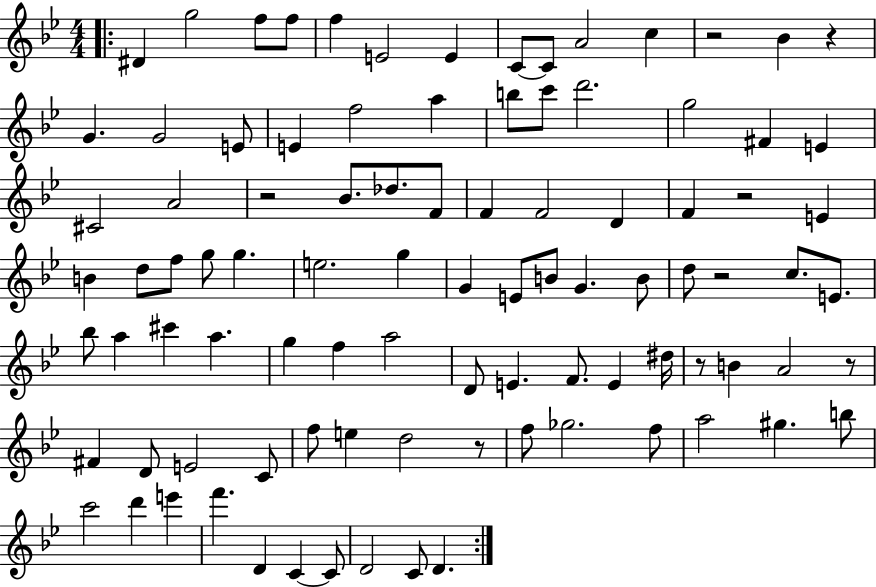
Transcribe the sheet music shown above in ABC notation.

X:1
T:
M:4/4
L:1/8
K:Bb
|: ^D2 g4 f f | f2 =E4 =E2 | C- C A4 c2 | z4 B2 z2 |
G3 G4 =E | =E2 f4 a2 | =b c' d'6 | g4 ^F2 =E2 |
^C4 A4 | z4 B3/2 _d3/2 F | F2 F4 D2 | F2 z4 =E2 |
=B2 d f g g3 | =e6 g2 | G2 =E =B G3 =B | d z4 c3/2 =E3/2 |
b a2 ^c'2 a3 | g2 f2 a4 | D =E3 F3/2 =E2 ^d/2 | z =B2 A4 z |
^F2 D =E4 C | f =e2 d4 z | f _g6 f | a4 ^g3 =b |
c'4 d'2 =e'2 | f'3 D2 C2- C | D4 C D3 :|